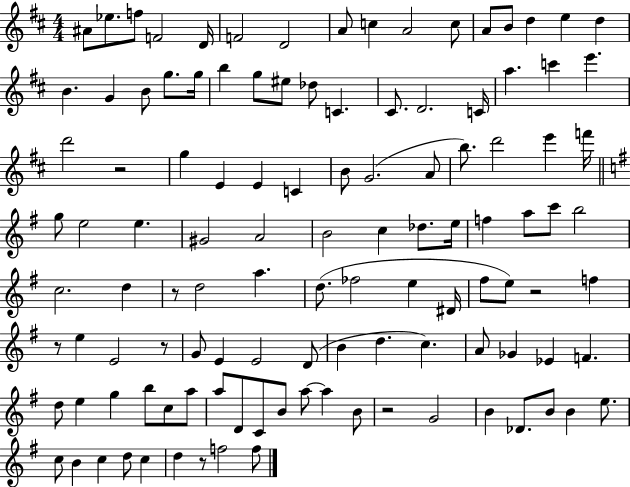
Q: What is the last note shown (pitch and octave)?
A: F5